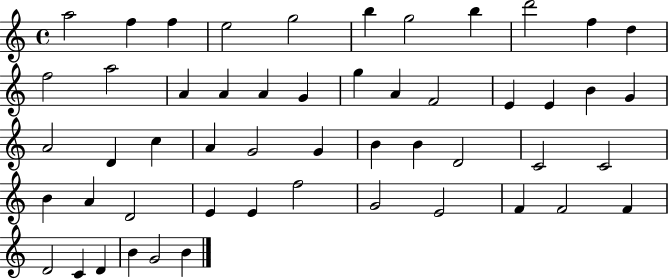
X:1
T:
M:C
L:1/8
K:C
a4 f2 f2 | e4 g4 | b2 g4 b2 | d'4 f2 d2 |
f4 a4 | A2 A2 A2 G2 | g2 A2 F4 | E2 E2 B2 G2 |
A4 D2 c2 | A2 G4 G2 | B2 B2 D4 | C4 C4 |
B2 A2 D4 | E2 E2 f4 | G4 E4 | F2 F4 F2 |
D4 C2 D2 | B2 G4 B2 |]